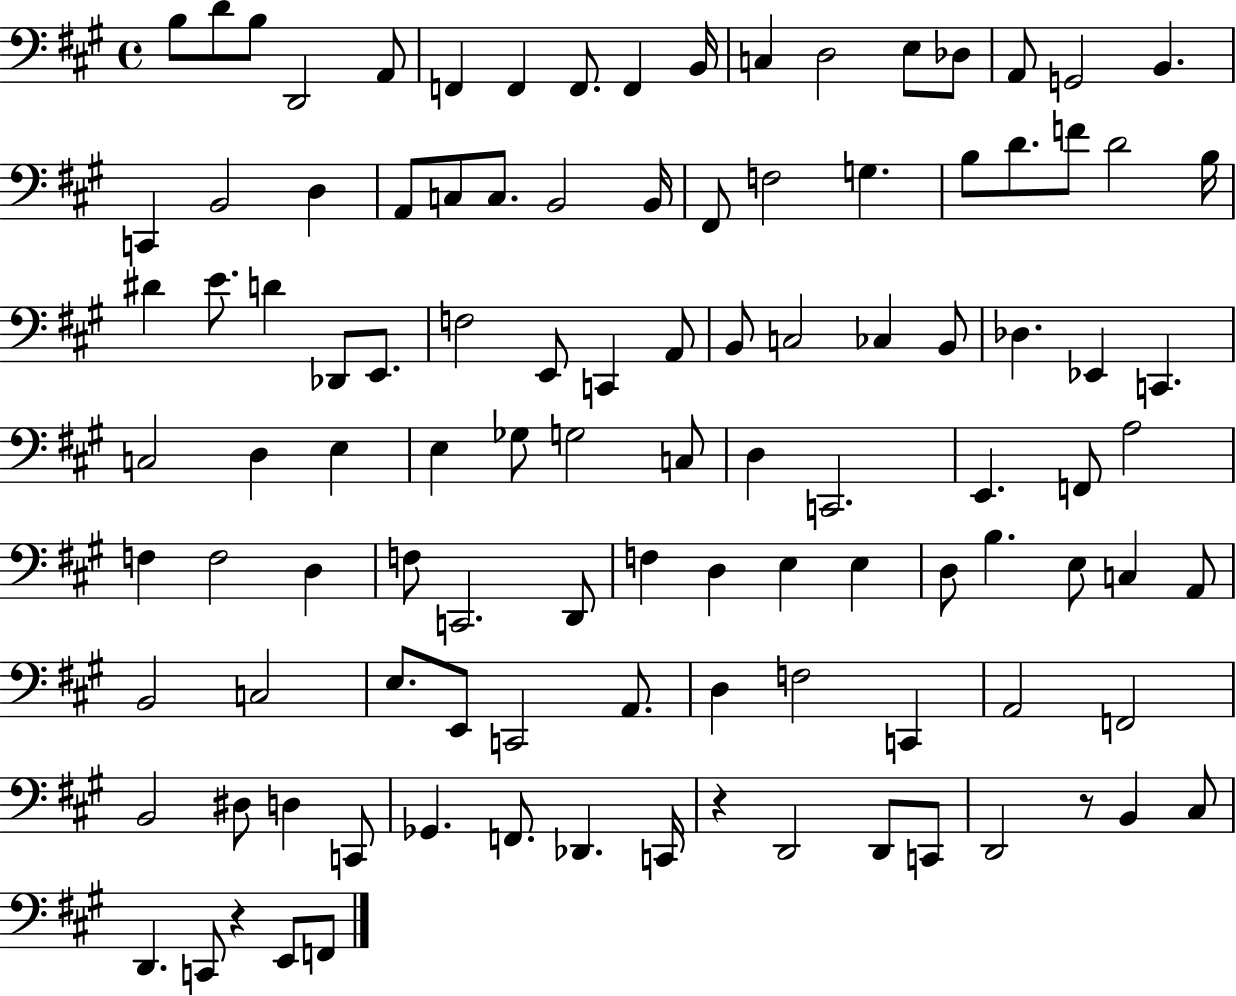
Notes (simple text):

B3/e D4/e B3/e D2/h A2/e F2/q F2/q F2/e. F2/q B2/s C3/q D3/h E3/e Db3/e A2/e G2/h B2/q. C2/q B2/h D3/q A2/e C3/e C3/e. B2/h B2/s F#2/e F3/h G3/q. B3/e D4/e. F4/e D4/h B3/s D#4/q E4/e. D4/q Db2/e E2/e. F3/h E2/e C2/q A2/e B2/e C3/h Cb3/q B2/e Db3/q. Eb2/q C2/q. C3/h D3/q E3/q E3/q Gb3/e G3/h C3/e D3/q C2/h. E2/q. F2/e A3/h F3/q F3/h D3/q F3/e C2/h. D2/e F3/q D3/q E3/q E3/q D3/e B3/q. E3/e C3/q A2/e B2/h C3/h E3/e. E2/e C2/h A2/e. D3/q F3/h C2/q A2/h F2/h B2/h D#3/e D3/q C2/e Gb2/q. F2/e. Db2/q. C2/s R/q D2/h D2/e C2/e D2/h R/e B2/q C#3/e D2/q. C2/e R/q E2/e F2/e